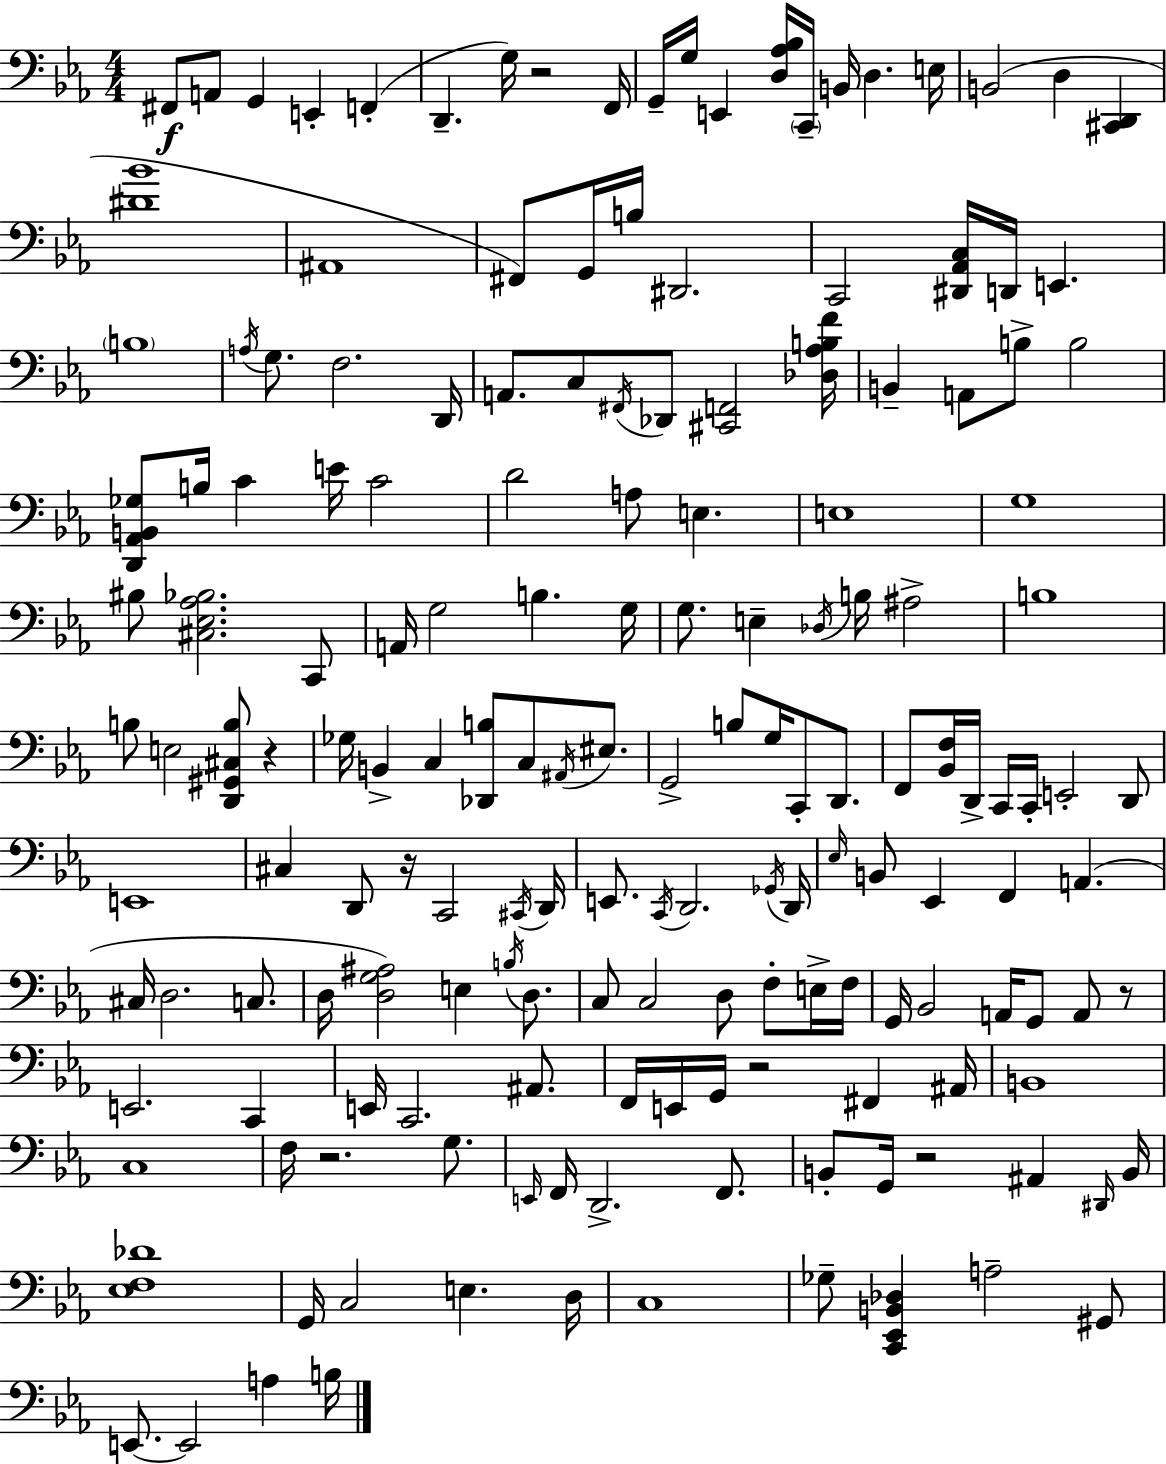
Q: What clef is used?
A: bass